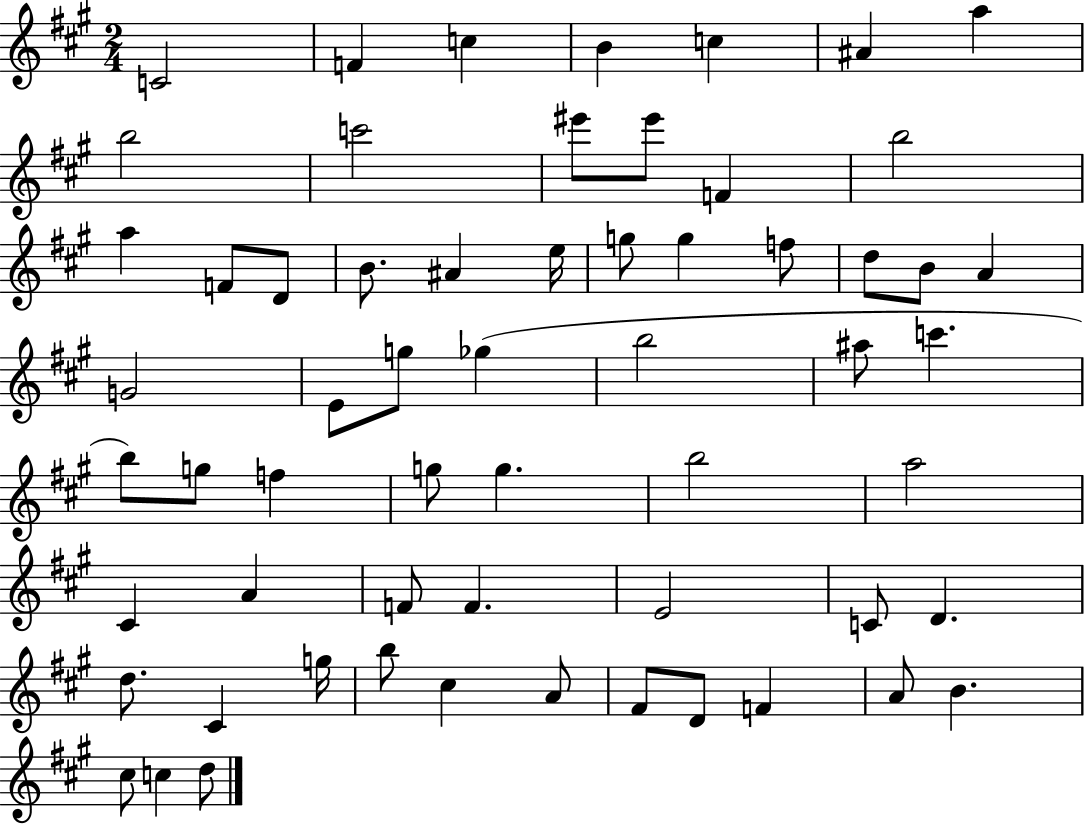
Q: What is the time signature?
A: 2/4